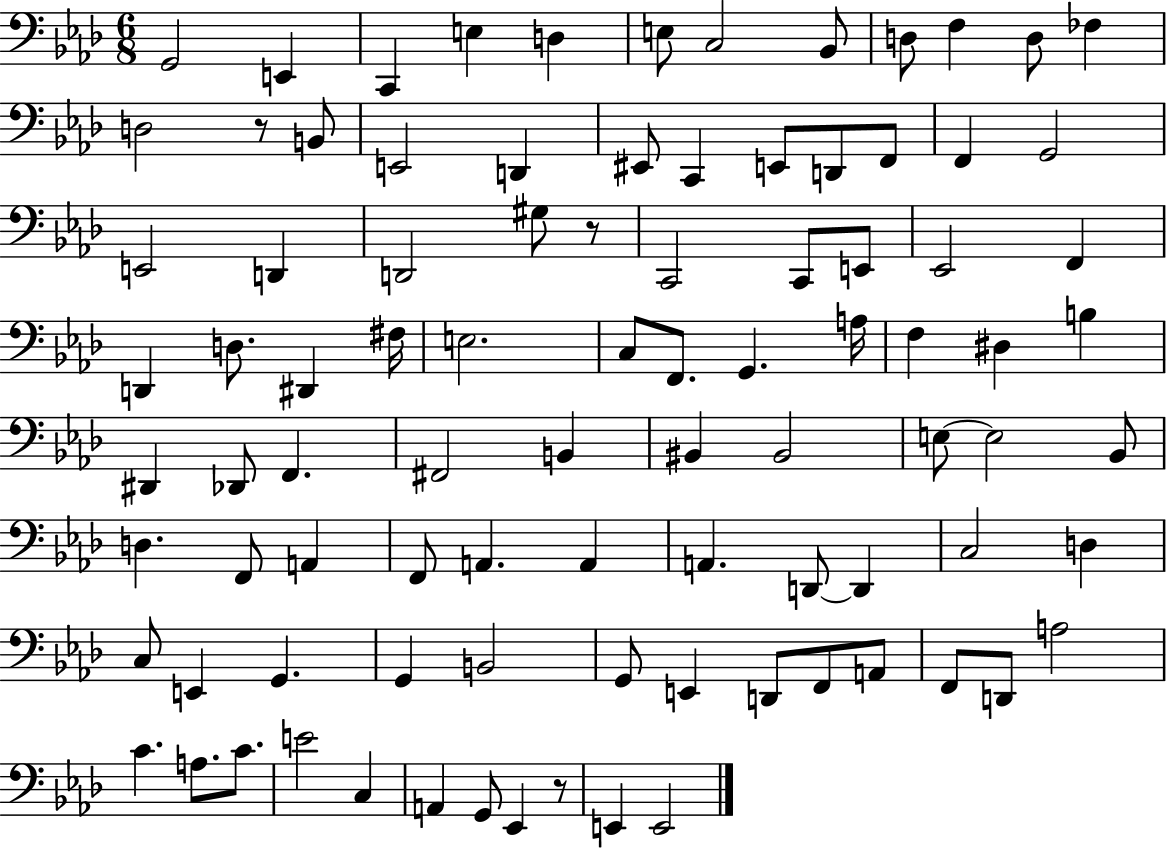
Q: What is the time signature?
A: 6/8